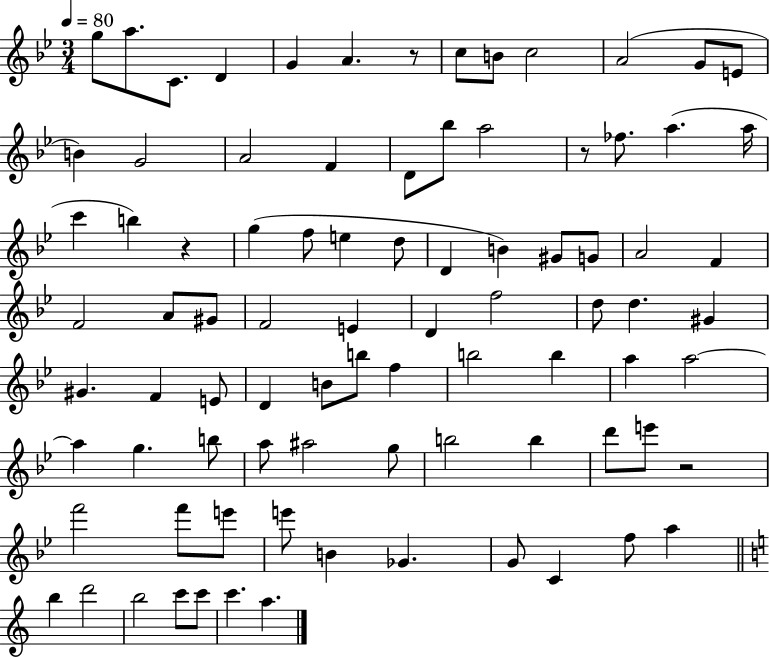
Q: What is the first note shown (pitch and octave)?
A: G5